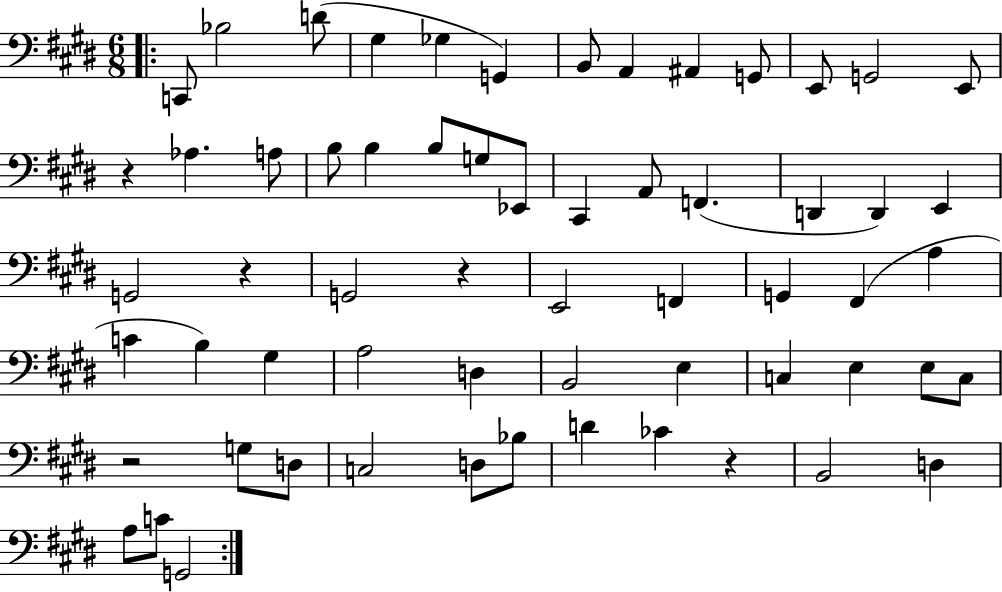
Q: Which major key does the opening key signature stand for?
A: E major